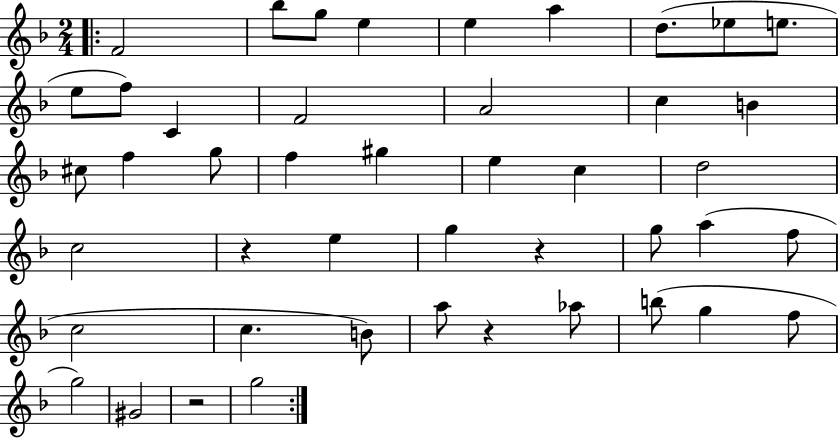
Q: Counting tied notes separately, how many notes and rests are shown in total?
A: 45